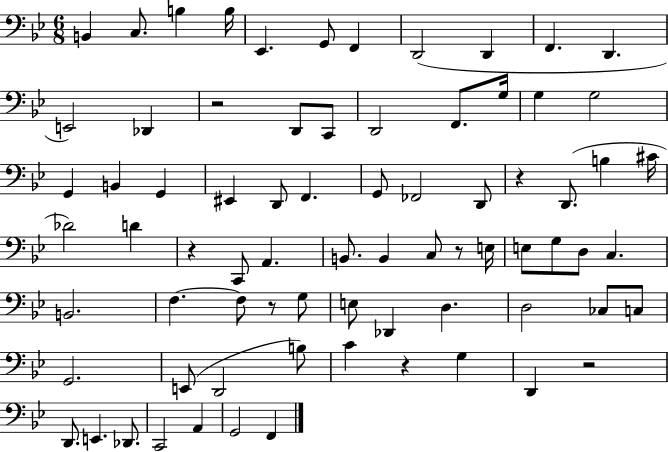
X:1
T:
M:6/8
L:1/8
K:Bb clef=bass
=B,,2 C,3/2 =B,2 =B,/2 | E,,3 G,, F,,2 | (D,,4 D,,2 | F,,3 D,,3 |
=E,,4) _D,,2 | z4 D,, C,, | D,,4 F,,3/2 G,/2 | G,2 G,4 |
G,,2 =B,,2 G,,2 | ^E,,2 D,, F,,3 | G,, _F,,4 D,, | z2 (D,,3/2 =B,2 ^C/2 |
_D4) =D2 | z2 C,, A,,3 | =B,,3/2 =B,,2 C, z =E,/2 | =E, G, D, C,3 |
=B,,6 | F,3- F, z G, | =E, _D,,2 =D,3 | D,4 _C, =C, |
G,,6 | (=E,, D,,4 =B,) | C2 z2 G,2 | D,,2 z4 |
D,,3/2 =E,,3 _D,,3/2 | C,,4 A,,2 | G,,4 F,,2 |]